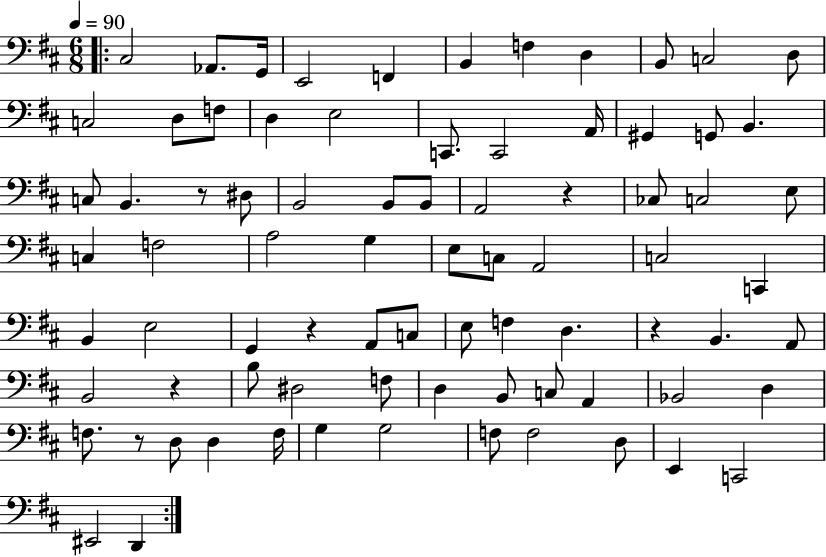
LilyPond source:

{
  \clef bass
  \numericTimeSignature
  \time 6/8
  \key d \major
  \tempo 4 = 90
  \repeat volta 2 { \bar ".|:" cis2 aes,8. g,16 | e,2 f,4 | b,4 f4 d4 | b,8 c2 d8 | \break c2 d8 f8 | d4 e2 | c,8. c,2 a,16 | gis,4 g,8 b,4. | \break c8 b,4. r8 dis8 | b,2 b,8 b,8 | a,2 r4 | ces8 c2 e8 | \break c4 f2 | a2 g4 | e8 c8 a,2 | c2 c,4 | \break b,4 e2 | g,4 r4 a,8 c8 | e8 f4 d4. | r4 b,4. a,8 | \break b,2 r4 | b8 dis2 f8 | d4 b,8 c8 a,4 | bes,2 d4 | \break f8. r8 d8 d4 f16 | g4 g2 | f8 f2 d8 | e,4 c,2 | \break eis,2 d,4 | }
}